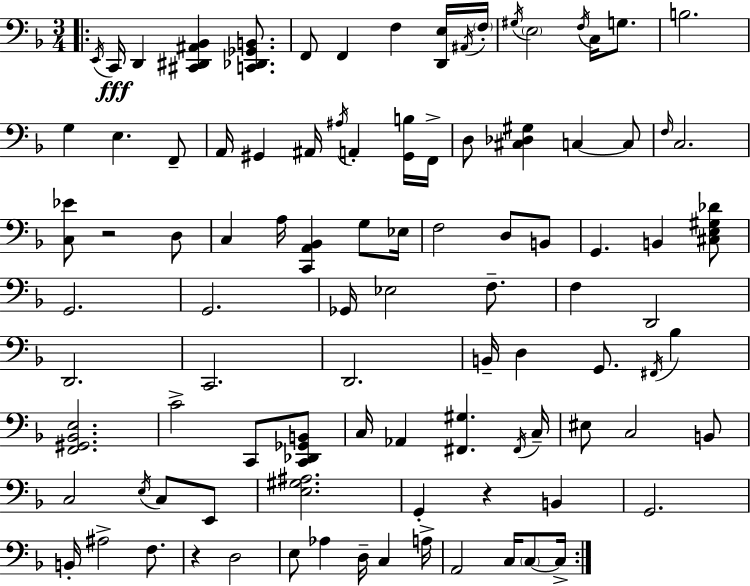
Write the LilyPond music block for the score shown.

{
  \clef bass
  \numericTimeSignature
  \time 3/4
  \key d \minor
  \repeat volta 2 { \bar ".|:" \acciaccatura { e,16 }\fff c,16 d,4 <cis, dis, ais, bes,>4 <c, des, ges, b,>8. | f,8 f,4 f4 <d, e>16 \acciaccatura { ais,16 } \parenthesize f16-. | \acciaccatura { gis16 } \parenthesize e2 \acciaccatura { f16 } c16 g8. | b2. | \break g4 e4. f,8-- | a,16 gis,4 ais,16 \acciaccatura { ais16 } a,4-. <gis, b>16 f,16-> | d8 <cis des gis>4 c4~ c8 | \grace { f16 } c2. | \break <c ees'>8 r2 d8 | c4 a16 <c, a, bes,>4 g8 ees16 | f2 d8 b,8 | g,4. b,4 <cis e gis des'>8 | \break g,2. | g,2. | ges,16 ees2 f8.-- | f4 d,2 | \break d,2. | c,2. | d,2. | b,16-- d4 g,8. \acciaccatura { fis,16 } bes4 | \break <f, gis, bes, e>2. | c'2-> c,8 <c, des, ges, b,>8 | c16 aes,4 <fis, gis>4. \acciaccatura { fis,16 } c16-- | eis8 c2 b,8 | \break c2 \acciaccatura { e16 } c8 e,8 | <e gis ais>2. | g,4-. r4 b,4 | g,2. | \break b,16-. ais2-> f8. | r4 d2 | e8 aes4 d16-- c4 a16-> | a,2 c16 \parenthesize c8~ c16-> | \break }
}